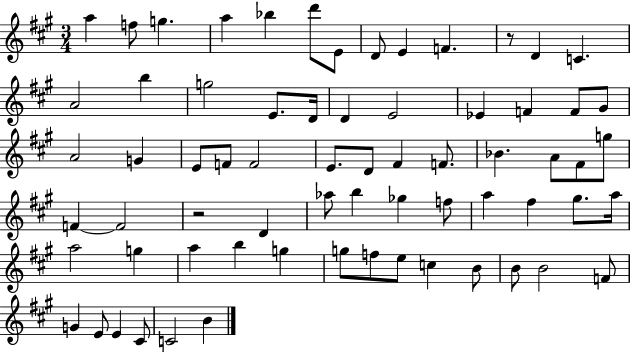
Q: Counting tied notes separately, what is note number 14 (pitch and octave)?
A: B5